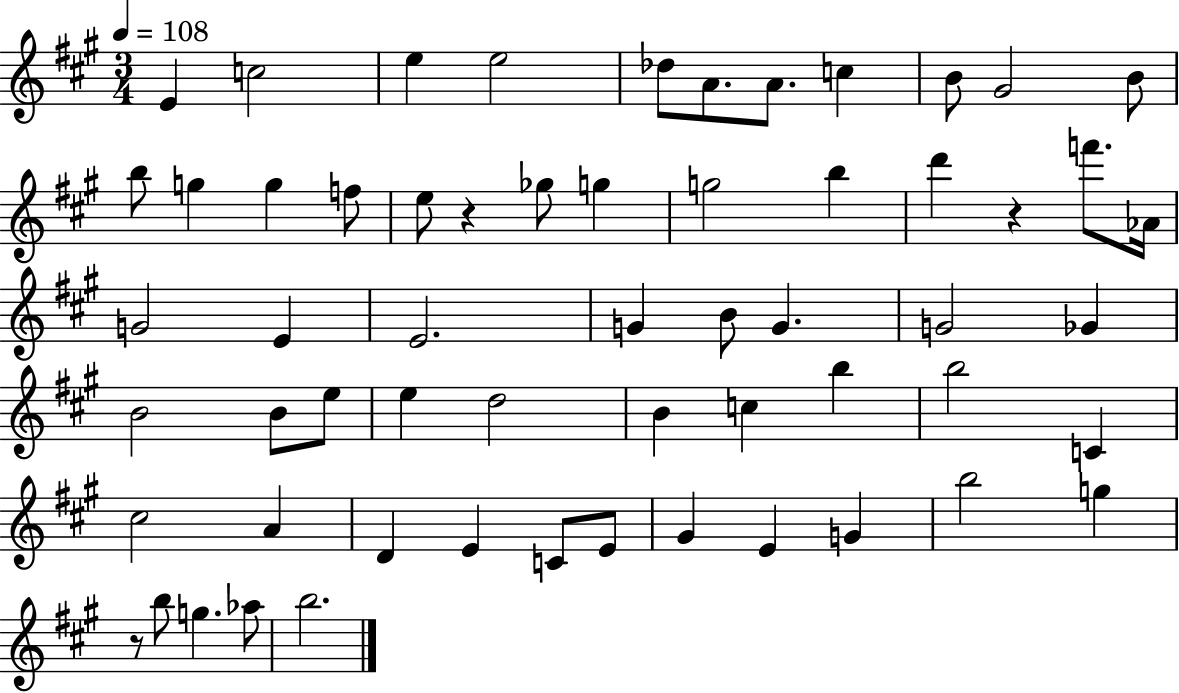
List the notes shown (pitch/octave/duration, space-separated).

E4/q C5/h E5/q E5/h Db5/e A4/e. A4/e. C5/q B4/e G#4/h B4/e B5/e G5/q G5/q F5/e E5/e R/q Gb5/e G5/q G5/h B5/q D6/q R/q F6/e. Ab4/s G4/h E4/q E4/h. G4/q B4/e G4/q. G4/h Gb4/q B4/h B4/e E5/e E5/q D5/h B4/q C5/q B5/q B5/h C4/q C#5/h A4/q D4/q E4/q C4/e E4/e G#4/q E4/q G4/q B5/h G5/q R/e B5/e G5/q. Ab5/e B5/h.